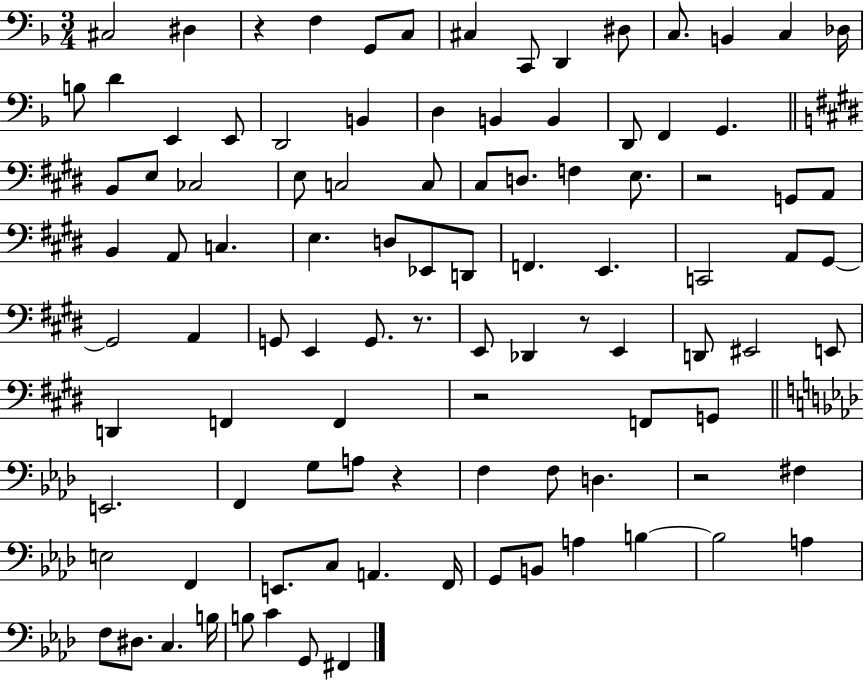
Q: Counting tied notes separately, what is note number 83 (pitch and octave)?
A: B3